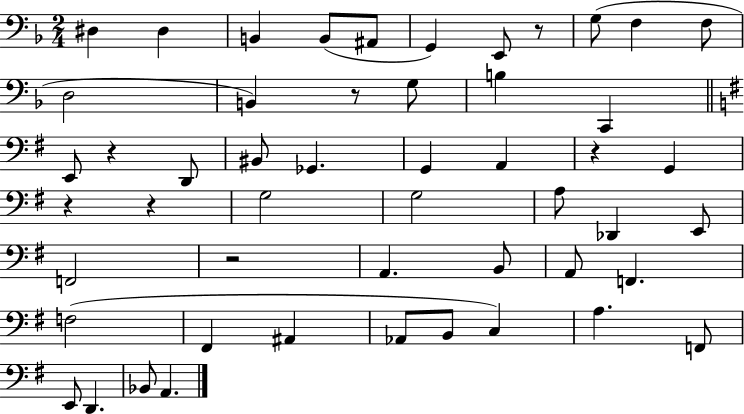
D#3/q D#3/q B2/q B2/e A#2/e G2/q E2/e R/e G3/e F3/q F3/e D3/h B2/q R/e G3/e B3/q C2/q E2/e R/q D2/e B#2/e Gb2/q. G2/q A2/q R/q G2/q R/q R/q G3/h G3/h A3/e Db2/q E2/e F2/h R/h A2/q. B2/e A2/e F2/q. F3/h F#2/q A#2/q Ab2/e B2/e C3/q A3/q. F2/e E2/e D2/q. Bb2/e A2/q.